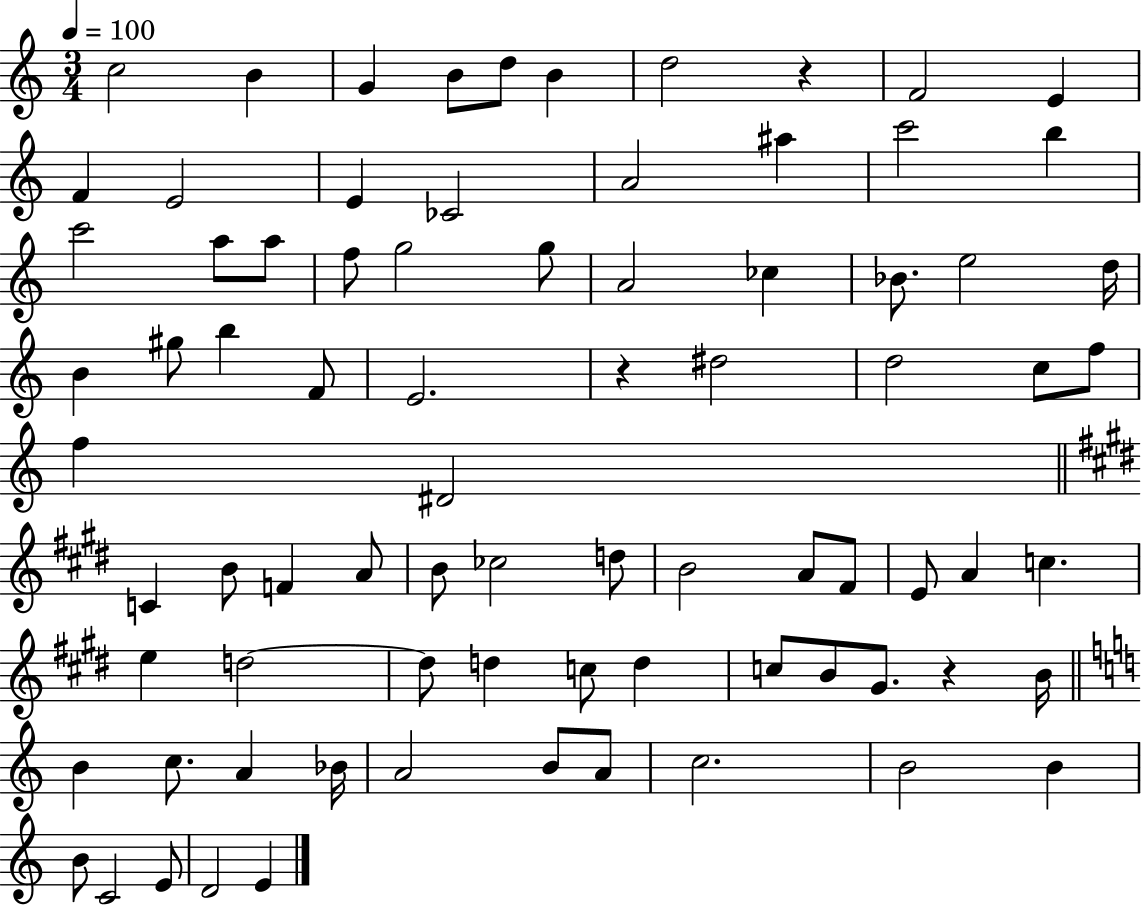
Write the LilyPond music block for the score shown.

{
  \clef treble
  \numericTimeSignature
  \time 3/4
  \key c \major
  \tempo 4 = 100
  c''2 b'4 | g'4 b'8 d''8 b'4 | d''2 r4 | f'2 e'4 | \break f'4 e'2 | e'4 ces'2 | a'2 ais''4 | c'''2 b''4 | \break c'''2 a''8 a''8 | f''8 g''2 g''8 | a'2 ces''4 | bes'8. e''2 d''16 | \break b'4 gis''8 b''4 f'8 | e'2. | r4 dis''2 | d''2 c''8 f''8 | \break f''4 dis'2 | \bar "||" \break \key e \major c'4 b'8 f'4 a'8 | b'8 ces''2 d''8 | b'2 a'8 fis'8 | e'8 a'4 c''4. | \break e''4 d''2~ | d''8 d''4 c''8 d''4 | c''8 b'8 gis'8. r4 b'16 | \bar "||" \break \key c \major b'4 c''8. a'4 bes'16 | a'2 b'8 a'8 | c''2. | b'2 b'4 | \break b'8 c'2 e'8 | d'2 e'4 | \bar "|."
}